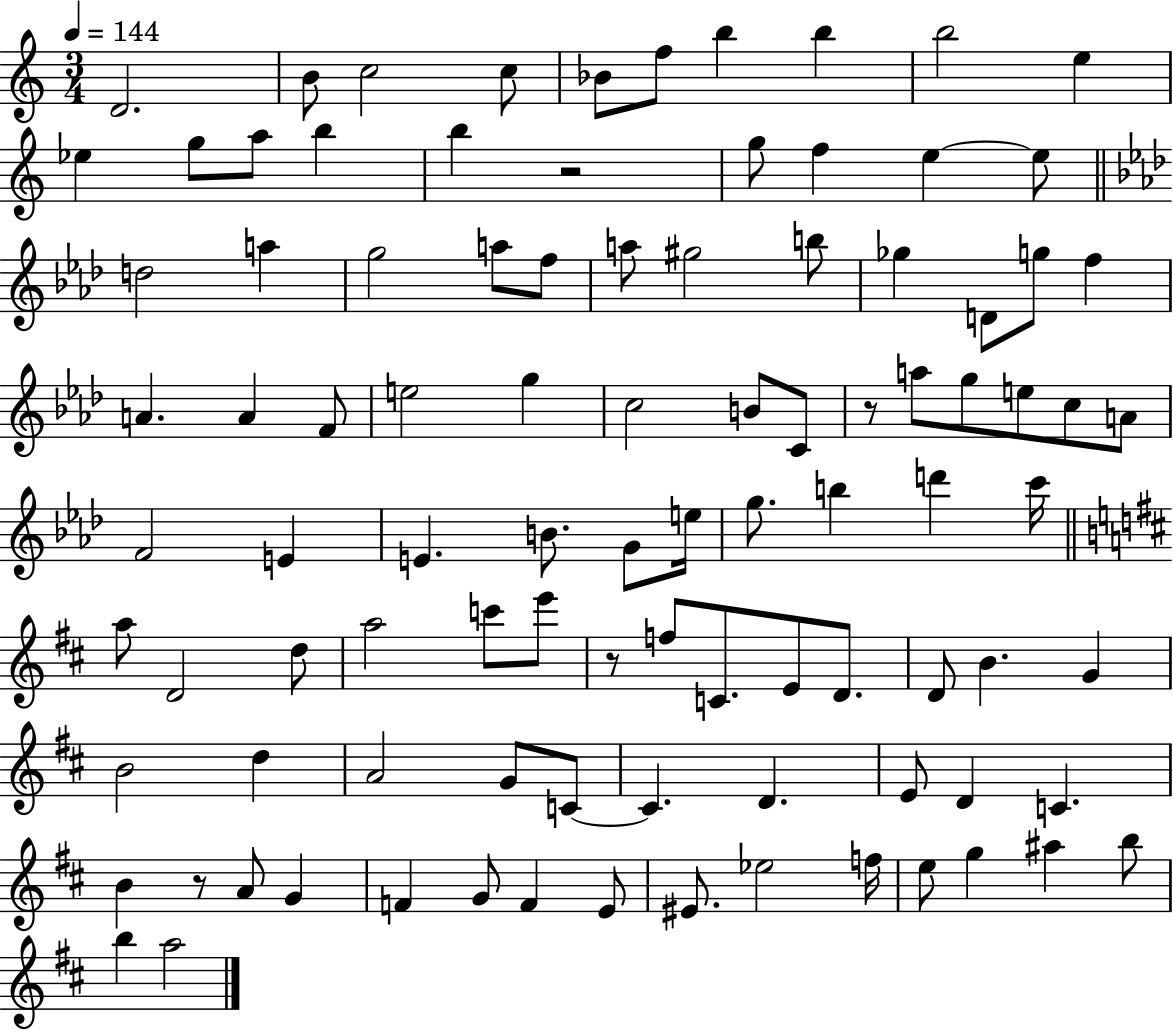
{
  \clef treble
  \numericTimeSignature
  \time 3/4
  \key c \major
  \tempo 4 = 144
  d'2. | b'8 c''2 c''8 | bes'8 f''8 b''4 b''4 | b''2 e''4 | \break ees''4 g''8 a''8 b''4 | b''4 r2 | g''8 f''4 e''4~ e''8 | \bar "||" \break \key aes \major d''2 a''4 | g''2 a''8 f''8 | a''8 gis''2 b''8 | ges''4 d'8 g''8 f''4 | \break a'4. a'4 f'8 | e''2 g''4 | c''2 b'8 c'8 | r8 a''8 g''8 e''8 c''8 a'8 | \break f'2 e'4 | e'4. b'8. g'8 e''16 | g''8. b''4 d'''4 c'''16 | \bar "||" \break \key d \major a''8 d'2 d''8 | a''2 c'''8 e'''8 | r8 f''8 c'8. e'8 d'8. | d'8 b'4. g'4 | \break b'2 d''4 | a'2 g'8 c'8~ | c'4. d'4. | e'8 d'4 c'4. | \break b'4 r8 a'8 g'4 | f'4 g'8 f'4 e'8 | eis'8. ees''2 f''16 | e''8 g''4 ais''4 b''8 | \break b''4 a''2 | \bar "|."
}